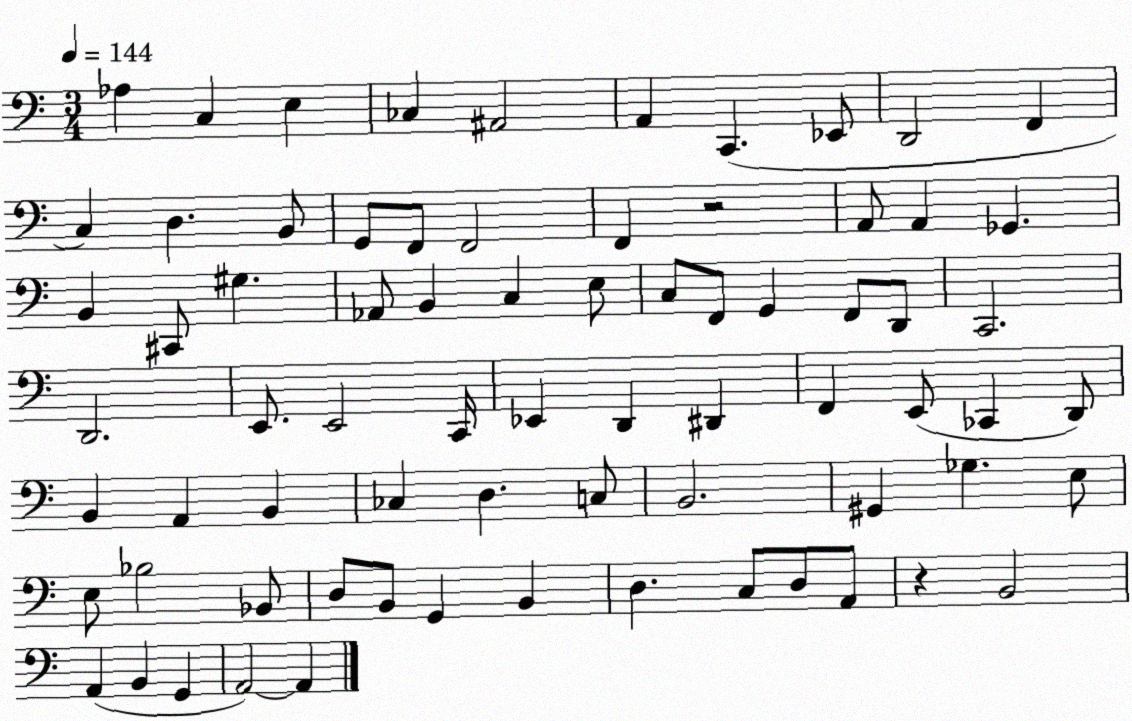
X:1
T:
M:3/4
L:1/8
Q:1/4=144
K:C clef=bass
_A,2 C,2 E,2 | _C,2 ^A,,4 | A,,2 (C,,3 _E,, | D,,4 F,,2 |
C,2) D,3 B,, | G,, F,, F,,4 | F,,2 z4 | A,, A,,2 _G,,3 |
B,,2 ^C,, ^G,3 | _A,, B,,2 C,2 E, | C, F,, G,,2 F,, D,, | C,,6 |
D,,6 | E,,3/2 E,,4 C,,/2 | _E,,2 D,,2 ^D,,2 | F,,2 (E,, _C,,2 D,,) |
B,,2 A,,2 B,,2 | _C,2 D,3 =C, | B,,6 | ^G,,2 _G,3 E, |
E, _B,4 _B,, | D, B,, G,,2 B,,2 | D,3 C, D, A,, | z2 B,,4 |
(A,,2 B,,2 G,,2 | A,,4-) A,,2 |]